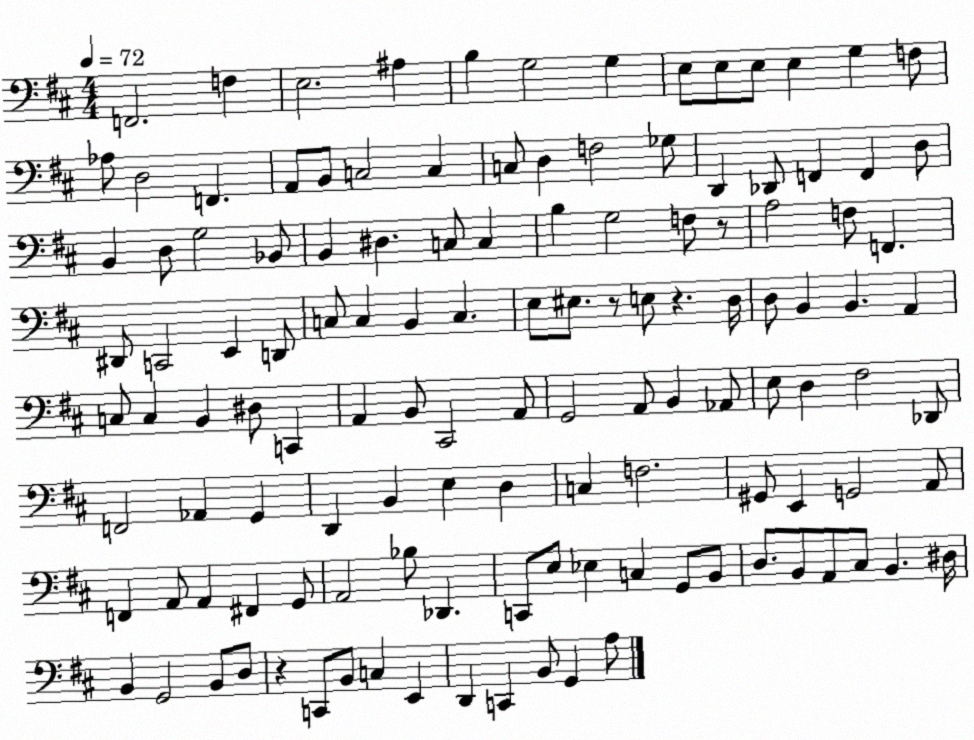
X:1
T:
M:4/4
L:1/8
Q:1/4=72
K:D clef=bass
=F,,6 =F,2 | E,6 ^A,2 | B,2 G,4 G,2 | E, E, E, E,2 G,2 =F, |
_A, D,4 =F,,3 | A,, B,, =C,4 =C,2 | =C, D,2 =F,4 _G, | D,,2 _D,, =F,,2 =F,,2 =D, |
B,,2 D, G,4 _B,, | B,,2 ^D,3 =C, =C,2 | B,2 G,4 =F, z | A,4 =F, =F,,3 |
^D,, =C,,4 E,,2 =D,, | =C, =C,2 B,,2 =C,3 | E, ^E,3/2 z =E, z3 D,/2 | D, B,,2 B,,3 A,,2 |
=C, =C,2 B,,2 ^D, =C,,2 | A,,2 B,, C,,4 A,, | G,,4 A,, B,,2 _A,, | E, D,2 F,4 _D,, |
=F,,4 _A,,2 G,,2 | D,,2 B,,2 E,2 D,2 | =C,2 =F,6 | ^G,, E,,2 =G,,4 A,, |
=F,,2 A,, A,,2 ^F,,2 G,, | A,,4 _B, _D,,3 | =C,, E, _E,2 =C,2 G,, B,, | D,3/2 B,, A,, C, B,,3 ^D,/2 |
B,,2 G,,4 B,, D, | z2 =C,, B,, =C,2 E,,2 | D,,2 =C,,2 B,, G,,2 A, |]